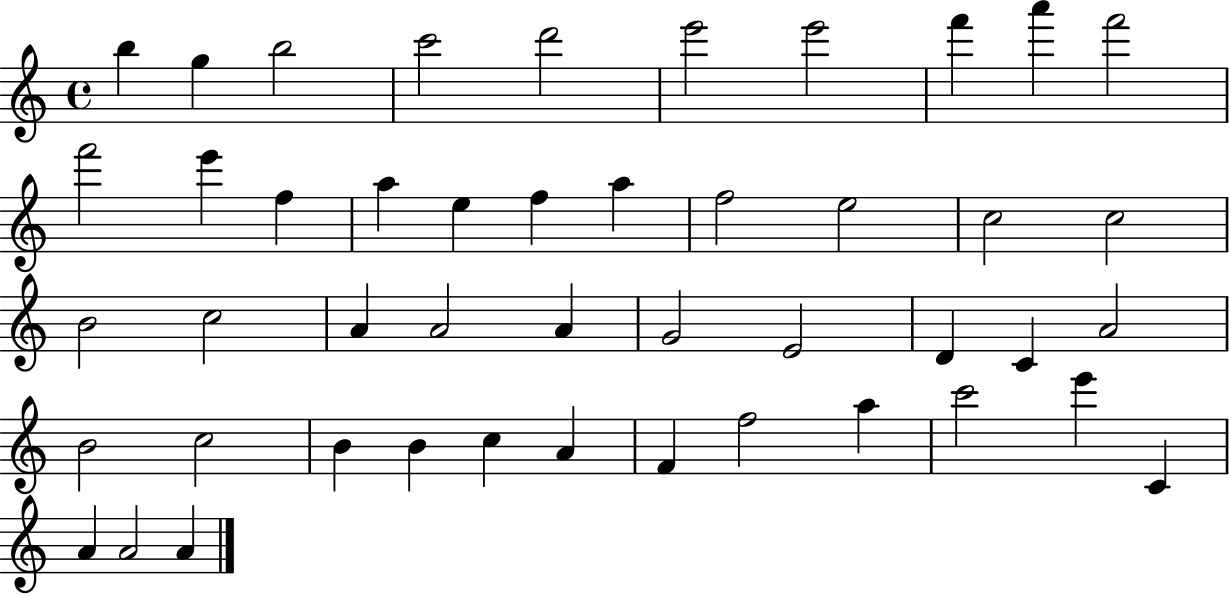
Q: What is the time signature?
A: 4/4